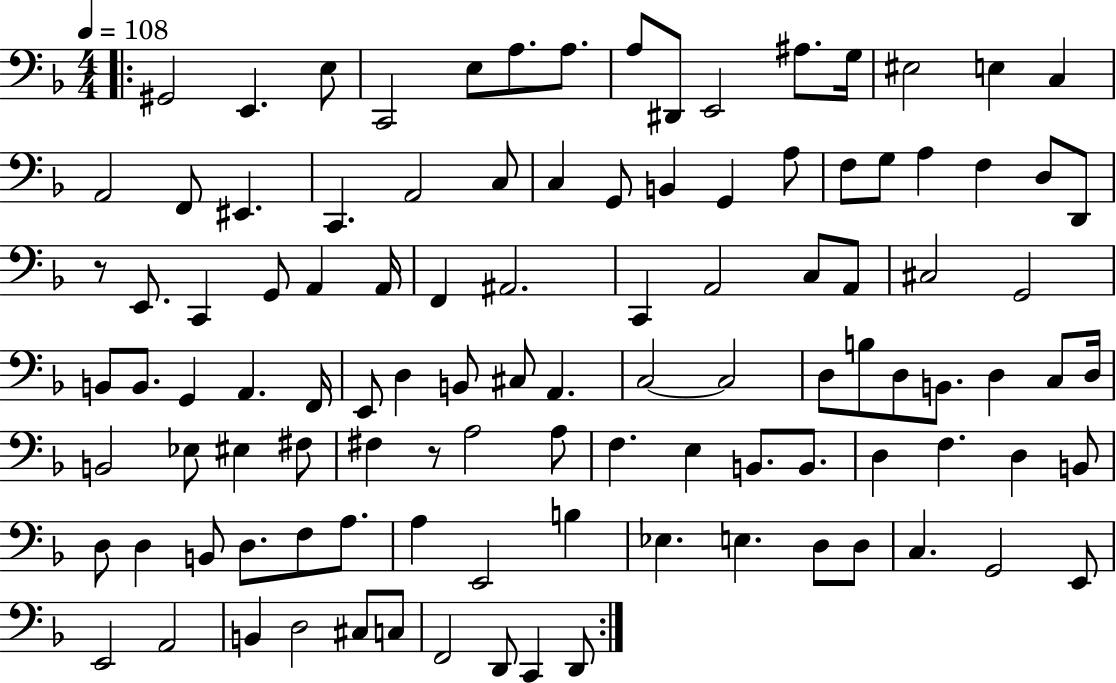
{
  \clef bass
  \numericTimeSignature
  \time 4/4
  \key f \major
  \tempo 4 = 108
  \repeat volta 2 { \bar ".|:" gis,2 e,4. e8 | c,2 e8 a8. a8. | a8 dis,8 e,2 ais8. g16 | eis2 e4 c4 | \break a,2 f,8 eis,4. | c,4. a,2 c8 | c4 g,8 b,4 g,4 a8 | f8 g8 a4 f4 d8 d,8 | \break r8 e,8. c,4 g,8 a,4 a,16 | f,4 ais,2. | c,4 a,2 c8 a,8 | cis2 g,2 | \break b,8 b,8. g,4 a,4. f,16 | e,8 d4 b,8 cis8 a,4. | c2~ c2 | d8 b8 d8 b,8. d4 c8 d16 | \break b,2 ees8 eis4 fis8 | fis4 r8 a2 a8 | f4. e4 b,8. b,8. | d4 f4. d4 b,8 | \break d8 d4 b,8 d8. f8 a8. | a4 e,2 b4 | ees4. e4. d8 d8 | c4. g,2 e,8 | \break e,2 a,2 | b,4 d2 cis8 c8 | f,2 d,8 c,4 d,8 | }
}